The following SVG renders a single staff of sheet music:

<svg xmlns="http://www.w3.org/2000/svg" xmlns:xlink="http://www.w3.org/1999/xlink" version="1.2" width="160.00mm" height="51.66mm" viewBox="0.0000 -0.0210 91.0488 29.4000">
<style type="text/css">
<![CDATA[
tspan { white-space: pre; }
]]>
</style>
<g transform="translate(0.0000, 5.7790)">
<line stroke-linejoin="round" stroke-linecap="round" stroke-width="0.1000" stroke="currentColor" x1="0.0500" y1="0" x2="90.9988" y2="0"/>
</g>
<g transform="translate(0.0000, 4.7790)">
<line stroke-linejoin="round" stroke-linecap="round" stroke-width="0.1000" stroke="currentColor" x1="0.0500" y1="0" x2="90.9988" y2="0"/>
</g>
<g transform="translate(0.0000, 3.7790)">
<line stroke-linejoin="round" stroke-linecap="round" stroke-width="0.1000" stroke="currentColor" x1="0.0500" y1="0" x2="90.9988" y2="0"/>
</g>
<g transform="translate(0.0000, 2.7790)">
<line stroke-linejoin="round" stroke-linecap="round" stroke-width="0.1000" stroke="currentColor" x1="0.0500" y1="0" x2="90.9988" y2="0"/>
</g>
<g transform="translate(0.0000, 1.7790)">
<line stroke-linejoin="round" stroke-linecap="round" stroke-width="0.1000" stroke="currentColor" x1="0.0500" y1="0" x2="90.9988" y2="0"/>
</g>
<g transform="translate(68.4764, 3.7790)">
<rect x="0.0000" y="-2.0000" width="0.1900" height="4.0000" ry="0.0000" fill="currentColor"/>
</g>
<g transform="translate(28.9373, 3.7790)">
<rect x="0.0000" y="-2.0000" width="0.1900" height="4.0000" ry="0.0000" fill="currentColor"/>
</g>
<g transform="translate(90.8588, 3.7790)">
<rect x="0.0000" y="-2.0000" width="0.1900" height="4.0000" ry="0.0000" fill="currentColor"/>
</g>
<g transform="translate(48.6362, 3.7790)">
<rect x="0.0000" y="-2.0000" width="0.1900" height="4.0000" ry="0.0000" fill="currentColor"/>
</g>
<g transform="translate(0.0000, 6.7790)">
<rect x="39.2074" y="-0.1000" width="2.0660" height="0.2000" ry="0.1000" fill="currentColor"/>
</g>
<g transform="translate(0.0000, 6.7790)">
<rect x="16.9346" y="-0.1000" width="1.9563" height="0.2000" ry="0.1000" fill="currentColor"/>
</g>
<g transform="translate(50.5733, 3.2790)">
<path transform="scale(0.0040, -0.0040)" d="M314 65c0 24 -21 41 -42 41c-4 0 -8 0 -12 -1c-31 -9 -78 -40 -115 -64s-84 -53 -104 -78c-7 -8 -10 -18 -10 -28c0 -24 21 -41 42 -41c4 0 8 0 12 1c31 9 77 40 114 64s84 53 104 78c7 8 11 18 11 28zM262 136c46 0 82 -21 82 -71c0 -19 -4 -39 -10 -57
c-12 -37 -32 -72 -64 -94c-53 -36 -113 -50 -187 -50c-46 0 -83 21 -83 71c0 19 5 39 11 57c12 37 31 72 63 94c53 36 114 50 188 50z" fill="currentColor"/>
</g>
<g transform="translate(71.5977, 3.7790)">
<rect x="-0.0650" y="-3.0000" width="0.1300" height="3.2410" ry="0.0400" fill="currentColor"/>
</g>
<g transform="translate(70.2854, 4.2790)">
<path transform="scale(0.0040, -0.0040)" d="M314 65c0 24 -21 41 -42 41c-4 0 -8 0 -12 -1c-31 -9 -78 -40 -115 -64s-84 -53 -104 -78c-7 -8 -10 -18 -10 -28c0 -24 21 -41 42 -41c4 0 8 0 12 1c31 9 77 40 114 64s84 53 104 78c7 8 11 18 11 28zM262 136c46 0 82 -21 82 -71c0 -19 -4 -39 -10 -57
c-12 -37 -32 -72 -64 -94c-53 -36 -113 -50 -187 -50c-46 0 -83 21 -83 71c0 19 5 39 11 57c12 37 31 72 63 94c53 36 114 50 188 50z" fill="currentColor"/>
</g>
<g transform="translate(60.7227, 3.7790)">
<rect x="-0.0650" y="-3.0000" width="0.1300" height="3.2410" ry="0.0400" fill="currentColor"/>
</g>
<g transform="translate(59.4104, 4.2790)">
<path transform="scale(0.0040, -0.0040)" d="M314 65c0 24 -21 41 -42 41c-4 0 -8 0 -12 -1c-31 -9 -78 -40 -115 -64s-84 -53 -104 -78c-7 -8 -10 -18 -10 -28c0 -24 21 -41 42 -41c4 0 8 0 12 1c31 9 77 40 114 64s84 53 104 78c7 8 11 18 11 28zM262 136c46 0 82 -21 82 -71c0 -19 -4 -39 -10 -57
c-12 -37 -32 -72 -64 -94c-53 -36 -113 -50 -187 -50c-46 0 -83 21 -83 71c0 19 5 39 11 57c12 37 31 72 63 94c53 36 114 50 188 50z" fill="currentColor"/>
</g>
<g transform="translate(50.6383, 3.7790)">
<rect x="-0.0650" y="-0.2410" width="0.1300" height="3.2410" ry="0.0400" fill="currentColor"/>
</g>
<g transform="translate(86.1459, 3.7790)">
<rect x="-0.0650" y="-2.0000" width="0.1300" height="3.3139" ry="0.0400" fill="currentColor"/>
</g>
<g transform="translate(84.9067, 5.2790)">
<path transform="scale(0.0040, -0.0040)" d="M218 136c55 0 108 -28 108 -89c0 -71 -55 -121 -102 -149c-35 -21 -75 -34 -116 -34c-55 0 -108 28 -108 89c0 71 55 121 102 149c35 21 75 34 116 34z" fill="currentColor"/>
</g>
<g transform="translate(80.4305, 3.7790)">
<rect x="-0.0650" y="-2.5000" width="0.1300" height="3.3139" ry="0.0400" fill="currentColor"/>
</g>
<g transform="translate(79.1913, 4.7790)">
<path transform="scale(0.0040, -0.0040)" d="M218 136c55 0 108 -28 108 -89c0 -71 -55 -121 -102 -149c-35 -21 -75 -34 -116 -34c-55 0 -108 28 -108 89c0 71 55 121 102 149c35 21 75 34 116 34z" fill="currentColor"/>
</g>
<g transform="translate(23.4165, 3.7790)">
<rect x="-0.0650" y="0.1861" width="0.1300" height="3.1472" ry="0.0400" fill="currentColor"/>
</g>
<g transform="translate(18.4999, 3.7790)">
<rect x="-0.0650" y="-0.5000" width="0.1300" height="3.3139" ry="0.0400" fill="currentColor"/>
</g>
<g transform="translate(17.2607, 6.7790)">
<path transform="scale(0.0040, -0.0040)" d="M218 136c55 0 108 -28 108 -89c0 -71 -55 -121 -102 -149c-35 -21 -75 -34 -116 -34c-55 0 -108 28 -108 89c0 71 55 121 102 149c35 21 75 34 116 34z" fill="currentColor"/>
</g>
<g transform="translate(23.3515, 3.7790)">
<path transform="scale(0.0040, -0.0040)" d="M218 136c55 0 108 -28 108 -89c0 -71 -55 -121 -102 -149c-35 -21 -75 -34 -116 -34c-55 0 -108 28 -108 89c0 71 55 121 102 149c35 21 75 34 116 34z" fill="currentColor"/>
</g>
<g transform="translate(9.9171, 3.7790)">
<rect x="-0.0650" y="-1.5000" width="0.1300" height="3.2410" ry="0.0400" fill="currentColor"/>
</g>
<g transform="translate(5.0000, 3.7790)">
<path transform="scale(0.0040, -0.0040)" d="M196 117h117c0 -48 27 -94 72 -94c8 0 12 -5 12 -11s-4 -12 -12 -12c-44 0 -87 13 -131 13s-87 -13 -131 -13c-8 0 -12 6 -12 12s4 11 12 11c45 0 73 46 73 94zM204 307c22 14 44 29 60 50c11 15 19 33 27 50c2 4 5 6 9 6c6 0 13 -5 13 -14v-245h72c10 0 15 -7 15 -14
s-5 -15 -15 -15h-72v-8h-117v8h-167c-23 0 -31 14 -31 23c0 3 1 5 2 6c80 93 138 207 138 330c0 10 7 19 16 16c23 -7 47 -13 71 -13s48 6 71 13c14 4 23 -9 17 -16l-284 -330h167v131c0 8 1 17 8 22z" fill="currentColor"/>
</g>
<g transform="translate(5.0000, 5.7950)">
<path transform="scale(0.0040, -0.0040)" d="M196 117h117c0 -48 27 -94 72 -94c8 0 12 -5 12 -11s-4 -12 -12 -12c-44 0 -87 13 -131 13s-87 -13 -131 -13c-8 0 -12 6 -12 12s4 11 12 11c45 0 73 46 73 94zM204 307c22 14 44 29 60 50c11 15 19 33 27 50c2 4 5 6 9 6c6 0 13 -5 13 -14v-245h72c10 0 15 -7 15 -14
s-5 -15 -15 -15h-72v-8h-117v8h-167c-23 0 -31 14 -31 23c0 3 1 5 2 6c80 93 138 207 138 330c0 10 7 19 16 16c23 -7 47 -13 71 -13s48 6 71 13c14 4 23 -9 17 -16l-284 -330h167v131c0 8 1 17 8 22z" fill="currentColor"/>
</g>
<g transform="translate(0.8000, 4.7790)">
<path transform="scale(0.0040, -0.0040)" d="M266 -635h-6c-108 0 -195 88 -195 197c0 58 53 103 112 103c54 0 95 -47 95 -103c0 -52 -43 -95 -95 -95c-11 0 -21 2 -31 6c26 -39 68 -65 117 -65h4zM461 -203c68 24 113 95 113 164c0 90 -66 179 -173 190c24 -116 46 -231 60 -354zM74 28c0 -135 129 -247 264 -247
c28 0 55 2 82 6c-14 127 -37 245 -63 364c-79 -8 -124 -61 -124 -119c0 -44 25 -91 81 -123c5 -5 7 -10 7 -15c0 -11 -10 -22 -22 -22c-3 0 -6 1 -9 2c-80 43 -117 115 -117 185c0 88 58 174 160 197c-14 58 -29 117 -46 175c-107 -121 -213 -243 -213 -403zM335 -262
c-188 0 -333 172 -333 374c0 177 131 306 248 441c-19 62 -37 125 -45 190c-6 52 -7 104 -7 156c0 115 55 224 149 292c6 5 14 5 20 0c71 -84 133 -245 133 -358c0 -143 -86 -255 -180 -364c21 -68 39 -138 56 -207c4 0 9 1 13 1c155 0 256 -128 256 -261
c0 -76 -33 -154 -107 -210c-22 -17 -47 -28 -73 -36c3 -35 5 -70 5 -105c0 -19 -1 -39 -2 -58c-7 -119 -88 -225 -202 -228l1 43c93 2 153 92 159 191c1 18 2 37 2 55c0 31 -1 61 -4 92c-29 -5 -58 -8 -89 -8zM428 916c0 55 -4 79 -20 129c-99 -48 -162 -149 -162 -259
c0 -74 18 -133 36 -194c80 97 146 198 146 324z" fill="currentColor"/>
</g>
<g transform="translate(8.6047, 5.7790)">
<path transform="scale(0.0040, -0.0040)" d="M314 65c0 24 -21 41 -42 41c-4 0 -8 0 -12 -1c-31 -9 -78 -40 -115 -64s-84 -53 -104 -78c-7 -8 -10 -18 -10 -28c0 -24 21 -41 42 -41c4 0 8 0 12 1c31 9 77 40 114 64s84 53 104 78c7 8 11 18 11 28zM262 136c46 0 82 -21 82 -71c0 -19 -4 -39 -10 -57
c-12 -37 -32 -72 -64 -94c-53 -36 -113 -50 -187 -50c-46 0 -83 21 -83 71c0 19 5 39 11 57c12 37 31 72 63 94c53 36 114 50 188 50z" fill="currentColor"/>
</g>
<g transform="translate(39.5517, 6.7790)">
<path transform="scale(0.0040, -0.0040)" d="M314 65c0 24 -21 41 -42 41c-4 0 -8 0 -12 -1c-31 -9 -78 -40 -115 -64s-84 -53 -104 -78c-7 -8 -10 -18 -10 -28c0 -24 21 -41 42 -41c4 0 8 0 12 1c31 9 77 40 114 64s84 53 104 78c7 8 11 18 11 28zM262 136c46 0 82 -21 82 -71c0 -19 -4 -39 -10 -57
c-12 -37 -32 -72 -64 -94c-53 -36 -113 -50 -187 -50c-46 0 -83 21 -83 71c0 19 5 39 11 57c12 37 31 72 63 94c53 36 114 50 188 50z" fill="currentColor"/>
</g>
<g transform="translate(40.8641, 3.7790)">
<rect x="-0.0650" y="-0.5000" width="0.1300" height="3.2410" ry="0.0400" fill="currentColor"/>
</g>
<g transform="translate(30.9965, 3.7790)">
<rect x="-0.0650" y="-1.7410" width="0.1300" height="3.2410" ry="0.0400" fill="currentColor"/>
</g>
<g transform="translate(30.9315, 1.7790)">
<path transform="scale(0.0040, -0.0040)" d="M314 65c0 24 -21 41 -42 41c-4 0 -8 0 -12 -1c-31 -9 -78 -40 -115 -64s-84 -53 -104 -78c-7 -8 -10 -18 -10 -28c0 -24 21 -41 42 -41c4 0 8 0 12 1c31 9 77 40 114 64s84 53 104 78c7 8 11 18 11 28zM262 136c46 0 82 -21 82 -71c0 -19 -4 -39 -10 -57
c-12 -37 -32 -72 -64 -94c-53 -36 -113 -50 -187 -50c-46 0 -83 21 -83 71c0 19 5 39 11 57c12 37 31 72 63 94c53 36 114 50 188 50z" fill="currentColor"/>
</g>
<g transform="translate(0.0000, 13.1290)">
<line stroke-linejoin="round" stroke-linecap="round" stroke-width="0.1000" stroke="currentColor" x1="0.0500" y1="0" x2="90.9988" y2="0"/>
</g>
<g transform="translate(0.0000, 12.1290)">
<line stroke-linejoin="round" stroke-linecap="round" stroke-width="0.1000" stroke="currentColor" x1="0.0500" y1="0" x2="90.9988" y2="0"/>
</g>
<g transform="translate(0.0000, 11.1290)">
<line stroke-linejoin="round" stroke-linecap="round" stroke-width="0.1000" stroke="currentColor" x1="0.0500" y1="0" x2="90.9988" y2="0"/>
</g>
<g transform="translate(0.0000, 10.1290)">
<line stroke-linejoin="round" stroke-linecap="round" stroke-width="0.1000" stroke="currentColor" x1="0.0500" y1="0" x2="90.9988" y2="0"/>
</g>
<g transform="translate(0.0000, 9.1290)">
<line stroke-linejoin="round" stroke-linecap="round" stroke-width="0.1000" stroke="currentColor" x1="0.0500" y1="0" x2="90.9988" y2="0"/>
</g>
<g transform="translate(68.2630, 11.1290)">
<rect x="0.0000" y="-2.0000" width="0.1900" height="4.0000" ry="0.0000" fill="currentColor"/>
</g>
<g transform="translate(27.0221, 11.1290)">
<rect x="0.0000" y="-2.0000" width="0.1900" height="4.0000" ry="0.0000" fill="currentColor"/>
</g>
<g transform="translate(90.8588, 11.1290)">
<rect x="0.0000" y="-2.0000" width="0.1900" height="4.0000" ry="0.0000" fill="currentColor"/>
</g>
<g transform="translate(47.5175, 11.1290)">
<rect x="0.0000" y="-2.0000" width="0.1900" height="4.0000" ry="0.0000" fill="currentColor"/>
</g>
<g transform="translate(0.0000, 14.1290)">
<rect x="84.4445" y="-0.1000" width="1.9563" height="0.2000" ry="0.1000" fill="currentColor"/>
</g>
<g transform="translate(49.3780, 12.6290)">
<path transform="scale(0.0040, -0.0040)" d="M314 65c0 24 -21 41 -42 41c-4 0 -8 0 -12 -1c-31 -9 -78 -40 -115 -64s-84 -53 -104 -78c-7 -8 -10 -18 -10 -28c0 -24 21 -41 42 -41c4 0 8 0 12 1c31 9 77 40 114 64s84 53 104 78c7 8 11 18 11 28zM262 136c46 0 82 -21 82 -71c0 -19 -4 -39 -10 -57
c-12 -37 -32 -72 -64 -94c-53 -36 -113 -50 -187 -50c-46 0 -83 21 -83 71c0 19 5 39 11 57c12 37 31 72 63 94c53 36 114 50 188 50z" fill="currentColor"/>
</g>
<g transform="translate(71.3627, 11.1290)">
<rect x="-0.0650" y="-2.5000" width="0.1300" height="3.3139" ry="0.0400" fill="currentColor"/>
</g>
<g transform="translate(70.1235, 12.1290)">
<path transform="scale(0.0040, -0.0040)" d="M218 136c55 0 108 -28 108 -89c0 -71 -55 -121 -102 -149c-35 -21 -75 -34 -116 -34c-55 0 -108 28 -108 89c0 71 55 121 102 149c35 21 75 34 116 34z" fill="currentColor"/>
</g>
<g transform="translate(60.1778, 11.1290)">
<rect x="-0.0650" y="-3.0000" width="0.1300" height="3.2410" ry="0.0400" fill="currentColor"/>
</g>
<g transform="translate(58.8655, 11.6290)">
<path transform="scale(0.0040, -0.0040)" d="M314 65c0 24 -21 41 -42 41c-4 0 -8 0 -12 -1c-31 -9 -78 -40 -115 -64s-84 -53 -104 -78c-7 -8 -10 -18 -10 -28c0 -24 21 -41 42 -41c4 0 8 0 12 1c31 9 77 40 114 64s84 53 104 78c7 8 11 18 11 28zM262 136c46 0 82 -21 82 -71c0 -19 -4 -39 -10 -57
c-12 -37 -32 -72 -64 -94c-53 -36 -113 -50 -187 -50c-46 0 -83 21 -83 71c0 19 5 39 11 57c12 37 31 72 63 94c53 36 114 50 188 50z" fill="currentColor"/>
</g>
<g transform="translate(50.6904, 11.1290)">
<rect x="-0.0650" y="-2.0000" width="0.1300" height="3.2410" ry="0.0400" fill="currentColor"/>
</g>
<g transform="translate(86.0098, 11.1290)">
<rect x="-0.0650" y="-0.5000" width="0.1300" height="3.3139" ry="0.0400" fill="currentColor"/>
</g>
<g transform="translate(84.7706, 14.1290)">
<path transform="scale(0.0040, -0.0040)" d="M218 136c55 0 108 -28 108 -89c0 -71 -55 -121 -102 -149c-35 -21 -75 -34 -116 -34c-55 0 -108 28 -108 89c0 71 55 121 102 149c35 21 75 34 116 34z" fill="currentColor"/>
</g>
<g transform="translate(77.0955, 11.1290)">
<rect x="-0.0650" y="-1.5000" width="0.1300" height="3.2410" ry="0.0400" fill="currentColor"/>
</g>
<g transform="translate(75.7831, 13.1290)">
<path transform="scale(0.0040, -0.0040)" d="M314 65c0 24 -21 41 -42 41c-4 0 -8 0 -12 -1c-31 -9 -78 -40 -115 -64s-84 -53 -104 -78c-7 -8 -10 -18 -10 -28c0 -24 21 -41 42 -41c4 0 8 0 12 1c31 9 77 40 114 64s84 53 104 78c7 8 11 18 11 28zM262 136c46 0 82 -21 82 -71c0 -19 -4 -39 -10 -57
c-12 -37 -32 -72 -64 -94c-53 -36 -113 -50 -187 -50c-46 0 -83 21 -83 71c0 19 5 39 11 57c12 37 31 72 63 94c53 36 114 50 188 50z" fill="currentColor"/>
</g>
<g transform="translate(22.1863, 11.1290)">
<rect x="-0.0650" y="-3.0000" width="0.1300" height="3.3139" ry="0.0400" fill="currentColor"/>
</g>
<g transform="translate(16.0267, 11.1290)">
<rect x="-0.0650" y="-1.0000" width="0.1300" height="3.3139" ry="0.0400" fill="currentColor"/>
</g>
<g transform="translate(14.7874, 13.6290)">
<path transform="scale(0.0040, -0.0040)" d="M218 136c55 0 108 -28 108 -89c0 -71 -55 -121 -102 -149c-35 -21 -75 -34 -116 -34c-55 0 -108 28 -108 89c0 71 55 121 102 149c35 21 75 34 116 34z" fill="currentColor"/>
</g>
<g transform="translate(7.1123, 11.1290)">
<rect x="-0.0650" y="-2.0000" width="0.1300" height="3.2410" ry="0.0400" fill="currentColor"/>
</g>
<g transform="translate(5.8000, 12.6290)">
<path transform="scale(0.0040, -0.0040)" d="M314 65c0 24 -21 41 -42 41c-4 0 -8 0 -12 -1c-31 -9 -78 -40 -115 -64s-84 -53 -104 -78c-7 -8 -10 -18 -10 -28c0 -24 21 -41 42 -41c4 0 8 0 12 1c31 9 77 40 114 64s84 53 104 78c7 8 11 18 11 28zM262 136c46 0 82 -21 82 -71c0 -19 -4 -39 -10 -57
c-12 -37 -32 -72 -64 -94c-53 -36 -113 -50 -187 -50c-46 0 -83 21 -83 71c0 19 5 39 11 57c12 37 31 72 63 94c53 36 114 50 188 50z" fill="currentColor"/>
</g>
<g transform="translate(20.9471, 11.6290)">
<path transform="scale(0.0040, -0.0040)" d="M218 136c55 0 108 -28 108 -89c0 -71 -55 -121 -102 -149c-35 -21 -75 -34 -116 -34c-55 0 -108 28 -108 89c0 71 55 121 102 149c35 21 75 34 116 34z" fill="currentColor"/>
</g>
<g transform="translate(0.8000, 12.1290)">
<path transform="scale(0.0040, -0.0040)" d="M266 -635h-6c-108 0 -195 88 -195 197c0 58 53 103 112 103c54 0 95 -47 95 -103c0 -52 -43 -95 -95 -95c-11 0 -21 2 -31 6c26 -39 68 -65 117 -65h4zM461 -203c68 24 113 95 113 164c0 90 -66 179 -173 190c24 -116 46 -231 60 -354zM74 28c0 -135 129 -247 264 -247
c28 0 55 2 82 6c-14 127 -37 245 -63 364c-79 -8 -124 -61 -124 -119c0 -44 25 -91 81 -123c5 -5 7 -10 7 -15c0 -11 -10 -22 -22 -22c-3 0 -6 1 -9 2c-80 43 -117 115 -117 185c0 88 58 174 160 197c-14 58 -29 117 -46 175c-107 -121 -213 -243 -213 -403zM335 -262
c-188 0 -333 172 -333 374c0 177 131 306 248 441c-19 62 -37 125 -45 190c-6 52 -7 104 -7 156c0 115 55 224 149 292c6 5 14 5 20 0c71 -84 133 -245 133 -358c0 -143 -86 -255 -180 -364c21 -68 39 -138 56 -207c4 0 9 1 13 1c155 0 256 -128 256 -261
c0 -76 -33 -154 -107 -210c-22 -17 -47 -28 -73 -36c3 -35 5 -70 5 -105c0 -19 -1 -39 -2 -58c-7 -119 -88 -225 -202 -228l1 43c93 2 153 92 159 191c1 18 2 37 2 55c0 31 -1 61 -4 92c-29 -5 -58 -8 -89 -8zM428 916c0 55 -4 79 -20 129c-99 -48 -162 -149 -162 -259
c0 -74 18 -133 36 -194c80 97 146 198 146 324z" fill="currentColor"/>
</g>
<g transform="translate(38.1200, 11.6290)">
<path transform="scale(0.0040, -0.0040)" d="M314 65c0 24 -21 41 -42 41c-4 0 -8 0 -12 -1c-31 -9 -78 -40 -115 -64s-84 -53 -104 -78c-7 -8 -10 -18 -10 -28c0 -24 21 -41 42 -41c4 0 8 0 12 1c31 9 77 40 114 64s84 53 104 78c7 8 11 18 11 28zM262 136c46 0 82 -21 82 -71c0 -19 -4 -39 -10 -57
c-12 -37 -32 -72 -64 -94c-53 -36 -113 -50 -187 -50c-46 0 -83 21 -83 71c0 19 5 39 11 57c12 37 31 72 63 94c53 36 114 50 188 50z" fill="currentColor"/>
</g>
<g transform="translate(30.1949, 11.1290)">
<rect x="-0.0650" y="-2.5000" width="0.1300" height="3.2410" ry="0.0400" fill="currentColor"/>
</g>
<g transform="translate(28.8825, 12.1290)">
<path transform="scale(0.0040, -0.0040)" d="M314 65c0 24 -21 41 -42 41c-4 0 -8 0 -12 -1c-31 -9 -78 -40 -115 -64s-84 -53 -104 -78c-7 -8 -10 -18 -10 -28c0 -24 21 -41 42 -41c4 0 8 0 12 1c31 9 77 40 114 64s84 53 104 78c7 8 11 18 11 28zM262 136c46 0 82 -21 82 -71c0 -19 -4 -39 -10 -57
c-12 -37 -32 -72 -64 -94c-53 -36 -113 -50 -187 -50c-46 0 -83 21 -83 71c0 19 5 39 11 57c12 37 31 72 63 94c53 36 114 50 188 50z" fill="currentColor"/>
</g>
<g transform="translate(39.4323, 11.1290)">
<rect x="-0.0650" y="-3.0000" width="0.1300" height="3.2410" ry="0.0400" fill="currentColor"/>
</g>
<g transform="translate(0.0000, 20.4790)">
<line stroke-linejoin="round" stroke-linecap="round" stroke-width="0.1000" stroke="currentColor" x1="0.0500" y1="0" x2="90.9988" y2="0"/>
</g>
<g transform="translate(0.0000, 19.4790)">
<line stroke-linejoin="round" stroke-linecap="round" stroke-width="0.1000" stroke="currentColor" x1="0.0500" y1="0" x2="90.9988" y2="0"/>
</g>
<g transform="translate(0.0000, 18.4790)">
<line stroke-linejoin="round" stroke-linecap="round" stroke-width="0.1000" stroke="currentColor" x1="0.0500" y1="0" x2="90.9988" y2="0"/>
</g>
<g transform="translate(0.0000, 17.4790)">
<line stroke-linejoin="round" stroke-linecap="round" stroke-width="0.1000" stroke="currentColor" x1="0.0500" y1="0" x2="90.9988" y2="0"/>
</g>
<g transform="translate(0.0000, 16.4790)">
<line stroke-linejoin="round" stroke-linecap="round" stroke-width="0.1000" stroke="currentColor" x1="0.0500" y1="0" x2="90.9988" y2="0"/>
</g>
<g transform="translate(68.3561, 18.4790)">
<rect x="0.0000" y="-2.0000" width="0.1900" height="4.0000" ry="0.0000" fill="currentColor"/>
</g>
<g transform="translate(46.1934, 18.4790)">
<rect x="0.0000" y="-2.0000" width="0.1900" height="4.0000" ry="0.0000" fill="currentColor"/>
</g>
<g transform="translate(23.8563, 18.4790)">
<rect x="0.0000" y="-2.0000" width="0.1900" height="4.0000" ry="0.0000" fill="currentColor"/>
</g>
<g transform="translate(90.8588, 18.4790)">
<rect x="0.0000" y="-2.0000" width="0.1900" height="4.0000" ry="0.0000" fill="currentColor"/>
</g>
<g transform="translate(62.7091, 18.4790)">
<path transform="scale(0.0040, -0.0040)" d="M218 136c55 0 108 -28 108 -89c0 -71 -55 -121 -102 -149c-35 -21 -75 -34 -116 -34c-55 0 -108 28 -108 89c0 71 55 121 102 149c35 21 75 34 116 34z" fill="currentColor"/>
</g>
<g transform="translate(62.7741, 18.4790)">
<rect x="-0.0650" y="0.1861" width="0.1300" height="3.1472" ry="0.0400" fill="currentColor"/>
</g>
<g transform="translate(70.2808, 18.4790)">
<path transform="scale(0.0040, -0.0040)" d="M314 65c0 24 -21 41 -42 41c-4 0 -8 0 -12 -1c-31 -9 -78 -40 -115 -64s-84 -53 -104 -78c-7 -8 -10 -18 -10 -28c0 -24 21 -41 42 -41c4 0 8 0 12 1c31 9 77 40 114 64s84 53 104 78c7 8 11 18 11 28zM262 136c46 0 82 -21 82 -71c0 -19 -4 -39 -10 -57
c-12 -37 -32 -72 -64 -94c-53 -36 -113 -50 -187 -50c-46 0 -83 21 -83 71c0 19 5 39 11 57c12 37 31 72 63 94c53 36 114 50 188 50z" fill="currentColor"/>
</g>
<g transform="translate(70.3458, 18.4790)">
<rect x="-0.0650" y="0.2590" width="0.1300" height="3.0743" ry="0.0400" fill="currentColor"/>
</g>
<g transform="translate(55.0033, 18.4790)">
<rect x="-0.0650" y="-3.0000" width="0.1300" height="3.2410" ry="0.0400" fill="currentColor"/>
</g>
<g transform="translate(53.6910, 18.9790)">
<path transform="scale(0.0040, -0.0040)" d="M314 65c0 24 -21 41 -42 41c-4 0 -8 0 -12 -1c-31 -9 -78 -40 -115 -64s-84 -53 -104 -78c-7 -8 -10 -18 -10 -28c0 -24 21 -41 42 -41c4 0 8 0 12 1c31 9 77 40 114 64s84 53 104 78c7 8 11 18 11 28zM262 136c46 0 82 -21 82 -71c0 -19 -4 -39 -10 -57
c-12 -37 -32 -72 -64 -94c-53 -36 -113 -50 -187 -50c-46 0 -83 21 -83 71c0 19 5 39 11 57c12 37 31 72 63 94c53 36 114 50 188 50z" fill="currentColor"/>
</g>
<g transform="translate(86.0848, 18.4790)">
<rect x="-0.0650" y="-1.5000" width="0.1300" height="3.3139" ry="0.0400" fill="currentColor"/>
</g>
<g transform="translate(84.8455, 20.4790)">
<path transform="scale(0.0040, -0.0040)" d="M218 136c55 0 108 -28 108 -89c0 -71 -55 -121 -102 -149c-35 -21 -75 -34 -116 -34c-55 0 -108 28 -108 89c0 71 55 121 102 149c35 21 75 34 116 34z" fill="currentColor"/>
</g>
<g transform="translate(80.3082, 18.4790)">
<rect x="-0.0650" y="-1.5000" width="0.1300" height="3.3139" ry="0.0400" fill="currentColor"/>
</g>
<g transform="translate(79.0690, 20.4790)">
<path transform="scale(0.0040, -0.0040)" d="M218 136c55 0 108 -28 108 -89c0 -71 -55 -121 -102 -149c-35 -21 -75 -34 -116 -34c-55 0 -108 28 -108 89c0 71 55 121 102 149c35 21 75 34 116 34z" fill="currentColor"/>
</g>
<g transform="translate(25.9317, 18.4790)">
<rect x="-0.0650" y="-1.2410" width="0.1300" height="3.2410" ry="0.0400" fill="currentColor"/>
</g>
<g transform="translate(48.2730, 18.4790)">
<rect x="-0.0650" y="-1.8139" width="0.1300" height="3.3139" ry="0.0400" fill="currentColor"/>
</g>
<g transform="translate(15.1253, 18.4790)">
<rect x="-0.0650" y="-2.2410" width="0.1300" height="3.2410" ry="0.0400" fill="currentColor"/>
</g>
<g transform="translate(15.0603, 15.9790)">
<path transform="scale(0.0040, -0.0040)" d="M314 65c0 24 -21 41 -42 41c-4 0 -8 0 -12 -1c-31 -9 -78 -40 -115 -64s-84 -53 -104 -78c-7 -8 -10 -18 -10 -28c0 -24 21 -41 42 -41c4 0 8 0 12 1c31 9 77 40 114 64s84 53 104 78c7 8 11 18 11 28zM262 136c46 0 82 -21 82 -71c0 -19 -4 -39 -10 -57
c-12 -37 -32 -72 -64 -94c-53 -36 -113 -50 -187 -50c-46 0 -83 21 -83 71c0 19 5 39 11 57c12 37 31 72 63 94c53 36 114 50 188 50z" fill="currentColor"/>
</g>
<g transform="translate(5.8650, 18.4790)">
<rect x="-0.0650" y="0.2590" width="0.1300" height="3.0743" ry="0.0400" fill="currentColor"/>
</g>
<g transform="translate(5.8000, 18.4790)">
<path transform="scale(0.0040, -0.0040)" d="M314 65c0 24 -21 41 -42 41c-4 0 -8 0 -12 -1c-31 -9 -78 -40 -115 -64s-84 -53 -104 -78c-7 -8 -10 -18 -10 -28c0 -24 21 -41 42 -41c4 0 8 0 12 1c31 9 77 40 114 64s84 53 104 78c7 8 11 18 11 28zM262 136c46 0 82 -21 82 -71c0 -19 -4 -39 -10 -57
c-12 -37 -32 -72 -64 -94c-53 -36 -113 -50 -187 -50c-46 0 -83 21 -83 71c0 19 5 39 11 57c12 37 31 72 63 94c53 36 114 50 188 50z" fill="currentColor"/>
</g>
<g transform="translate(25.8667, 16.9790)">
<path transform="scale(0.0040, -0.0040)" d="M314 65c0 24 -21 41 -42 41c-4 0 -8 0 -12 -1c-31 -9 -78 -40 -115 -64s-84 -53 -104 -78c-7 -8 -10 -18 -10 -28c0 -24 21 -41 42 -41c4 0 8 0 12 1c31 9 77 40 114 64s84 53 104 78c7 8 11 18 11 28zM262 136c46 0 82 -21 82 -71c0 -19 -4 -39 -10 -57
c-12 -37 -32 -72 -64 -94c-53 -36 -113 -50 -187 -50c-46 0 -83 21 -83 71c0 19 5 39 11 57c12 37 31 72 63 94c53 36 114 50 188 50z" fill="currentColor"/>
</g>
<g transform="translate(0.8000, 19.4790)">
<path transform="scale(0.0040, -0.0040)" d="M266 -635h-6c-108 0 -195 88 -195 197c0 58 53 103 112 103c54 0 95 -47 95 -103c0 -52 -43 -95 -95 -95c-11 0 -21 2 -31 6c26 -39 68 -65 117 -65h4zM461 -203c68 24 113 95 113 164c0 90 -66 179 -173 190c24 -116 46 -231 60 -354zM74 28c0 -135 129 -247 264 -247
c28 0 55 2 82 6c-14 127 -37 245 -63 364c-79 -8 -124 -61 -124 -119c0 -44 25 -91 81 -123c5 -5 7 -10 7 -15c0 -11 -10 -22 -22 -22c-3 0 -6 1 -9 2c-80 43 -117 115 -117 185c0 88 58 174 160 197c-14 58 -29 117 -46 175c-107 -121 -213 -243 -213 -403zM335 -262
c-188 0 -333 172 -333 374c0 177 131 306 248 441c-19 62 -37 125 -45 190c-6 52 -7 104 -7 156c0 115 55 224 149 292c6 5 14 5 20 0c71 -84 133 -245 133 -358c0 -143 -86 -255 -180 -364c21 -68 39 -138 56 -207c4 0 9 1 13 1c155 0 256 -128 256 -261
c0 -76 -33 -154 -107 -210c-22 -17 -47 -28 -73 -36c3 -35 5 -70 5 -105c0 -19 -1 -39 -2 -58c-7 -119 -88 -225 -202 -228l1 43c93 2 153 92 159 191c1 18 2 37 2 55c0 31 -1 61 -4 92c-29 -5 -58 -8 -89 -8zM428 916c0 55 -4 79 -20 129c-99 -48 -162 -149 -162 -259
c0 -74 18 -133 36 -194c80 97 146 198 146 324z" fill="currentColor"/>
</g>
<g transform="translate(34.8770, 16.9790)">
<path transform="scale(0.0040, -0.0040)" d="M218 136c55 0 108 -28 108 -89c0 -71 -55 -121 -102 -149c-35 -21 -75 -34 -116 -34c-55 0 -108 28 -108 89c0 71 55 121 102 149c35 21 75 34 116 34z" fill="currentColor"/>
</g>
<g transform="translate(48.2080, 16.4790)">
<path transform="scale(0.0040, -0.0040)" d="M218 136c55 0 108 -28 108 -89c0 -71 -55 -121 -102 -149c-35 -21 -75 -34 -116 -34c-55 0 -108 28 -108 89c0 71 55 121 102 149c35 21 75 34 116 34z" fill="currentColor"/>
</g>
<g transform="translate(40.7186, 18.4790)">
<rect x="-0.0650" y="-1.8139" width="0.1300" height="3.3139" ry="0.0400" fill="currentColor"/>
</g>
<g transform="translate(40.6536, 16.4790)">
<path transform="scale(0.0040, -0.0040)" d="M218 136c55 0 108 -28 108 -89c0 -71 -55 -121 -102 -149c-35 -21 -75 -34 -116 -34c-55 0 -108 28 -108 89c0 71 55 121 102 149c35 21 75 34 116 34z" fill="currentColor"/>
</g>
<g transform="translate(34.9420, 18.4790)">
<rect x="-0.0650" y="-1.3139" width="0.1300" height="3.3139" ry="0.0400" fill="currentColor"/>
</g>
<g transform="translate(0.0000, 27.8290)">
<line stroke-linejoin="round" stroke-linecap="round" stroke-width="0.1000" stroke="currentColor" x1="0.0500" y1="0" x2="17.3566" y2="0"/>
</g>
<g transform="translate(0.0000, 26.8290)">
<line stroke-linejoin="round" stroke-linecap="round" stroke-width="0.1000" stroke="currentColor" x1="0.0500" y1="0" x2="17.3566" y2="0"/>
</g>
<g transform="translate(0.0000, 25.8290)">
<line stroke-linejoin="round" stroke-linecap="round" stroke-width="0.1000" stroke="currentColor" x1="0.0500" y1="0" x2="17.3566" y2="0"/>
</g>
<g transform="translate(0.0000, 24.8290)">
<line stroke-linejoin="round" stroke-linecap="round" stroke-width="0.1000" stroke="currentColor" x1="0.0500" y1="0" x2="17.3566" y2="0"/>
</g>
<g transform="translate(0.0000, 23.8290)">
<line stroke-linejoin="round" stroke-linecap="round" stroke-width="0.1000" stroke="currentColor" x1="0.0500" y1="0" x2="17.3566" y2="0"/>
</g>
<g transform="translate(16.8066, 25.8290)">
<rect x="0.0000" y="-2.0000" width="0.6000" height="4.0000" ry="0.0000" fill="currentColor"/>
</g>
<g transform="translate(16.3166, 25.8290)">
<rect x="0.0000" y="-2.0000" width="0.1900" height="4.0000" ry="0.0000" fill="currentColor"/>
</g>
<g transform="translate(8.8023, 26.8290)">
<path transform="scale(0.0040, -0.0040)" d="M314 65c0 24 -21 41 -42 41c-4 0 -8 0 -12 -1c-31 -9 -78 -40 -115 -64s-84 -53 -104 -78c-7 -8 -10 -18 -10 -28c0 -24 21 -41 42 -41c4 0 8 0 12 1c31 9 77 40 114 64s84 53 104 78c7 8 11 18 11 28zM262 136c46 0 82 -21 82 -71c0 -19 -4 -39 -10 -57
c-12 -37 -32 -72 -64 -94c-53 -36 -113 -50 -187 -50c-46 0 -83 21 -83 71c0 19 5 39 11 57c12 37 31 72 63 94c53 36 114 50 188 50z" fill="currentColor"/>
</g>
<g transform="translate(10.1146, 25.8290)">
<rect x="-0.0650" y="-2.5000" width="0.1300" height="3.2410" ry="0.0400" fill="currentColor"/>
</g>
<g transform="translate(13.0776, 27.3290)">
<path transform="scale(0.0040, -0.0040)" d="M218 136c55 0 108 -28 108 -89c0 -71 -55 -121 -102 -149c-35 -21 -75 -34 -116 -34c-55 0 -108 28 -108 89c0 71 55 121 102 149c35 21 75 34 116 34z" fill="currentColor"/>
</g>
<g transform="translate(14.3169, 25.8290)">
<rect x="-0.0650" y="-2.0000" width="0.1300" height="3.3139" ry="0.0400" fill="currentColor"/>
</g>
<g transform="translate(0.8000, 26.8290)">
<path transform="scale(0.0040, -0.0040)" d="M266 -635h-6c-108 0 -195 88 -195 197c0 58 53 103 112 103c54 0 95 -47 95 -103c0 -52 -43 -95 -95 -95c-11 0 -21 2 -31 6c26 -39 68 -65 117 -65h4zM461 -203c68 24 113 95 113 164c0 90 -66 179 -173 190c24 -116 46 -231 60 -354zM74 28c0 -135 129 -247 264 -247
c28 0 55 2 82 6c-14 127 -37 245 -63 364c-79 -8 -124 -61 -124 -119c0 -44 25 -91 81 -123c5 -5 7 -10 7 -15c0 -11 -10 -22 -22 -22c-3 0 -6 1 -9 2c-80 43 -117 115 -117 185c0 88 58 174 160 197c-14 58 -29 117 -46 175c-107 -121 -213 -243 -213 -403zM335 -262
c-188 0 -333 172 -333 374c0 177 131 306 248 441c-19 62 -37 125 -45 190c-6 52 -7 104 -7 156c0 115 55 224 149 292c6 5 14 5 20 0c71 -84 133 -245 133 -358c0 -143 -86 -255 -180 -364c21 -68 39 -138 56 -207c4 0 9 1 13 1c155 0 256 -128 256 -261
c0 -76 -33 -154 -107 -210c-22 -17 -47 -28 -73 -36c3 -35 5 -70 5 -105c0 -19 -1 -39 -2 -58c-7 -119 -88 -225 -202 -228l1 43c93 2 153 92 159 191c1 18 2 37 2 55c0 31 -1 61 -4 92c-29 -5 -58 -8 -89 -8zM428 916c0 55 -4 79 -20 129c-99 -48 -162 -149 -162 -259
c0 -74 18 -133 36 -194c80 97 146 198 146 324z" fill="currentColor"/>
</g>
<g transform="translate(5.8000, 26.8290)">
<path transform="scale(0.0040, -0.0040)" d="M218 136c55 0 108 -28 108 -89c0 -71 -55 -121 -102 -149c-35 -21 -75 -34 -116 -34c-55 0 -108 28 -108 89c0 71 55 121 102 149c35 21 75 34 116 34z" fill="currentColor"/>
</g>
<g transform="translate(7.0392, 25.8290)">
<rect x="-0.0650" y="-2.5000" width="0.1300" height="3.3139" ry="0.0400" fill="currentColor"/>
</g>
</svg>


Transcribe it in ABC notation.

X:1
T:
M:4/4
L:1/8
K:C
E4 C2 B2 | f4 C4 | c4 A4 | A4 G2 F2 |
F4 D2 A2 | G4 A4 | F4 A4 | G2 E4 C2 |
B4 g4 | e4 e2 f2 | f2 A4 B2 | B4 E2 E2 |
G2 G4 F2 |]